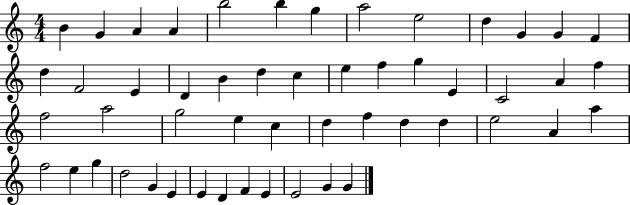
X:1
T:
M:4/4
L:1/8
K:C
B2 G2 A2 A2 | b4 b2 g2 | a4 e4 | d2 G2 G2 F2 |
d2 F4 E2 | D2 B2 d2 c2 | e2 f2 g2 E2 | C4 A2 f2 |
f4 a4 | g4 e2 c2 | d2 f2 d2 d2 | e4 A2 a2 |
f4 e2 g2 | d4 G2 E2 | E2 D2 F2 E2 | E4 G2 G2 |]